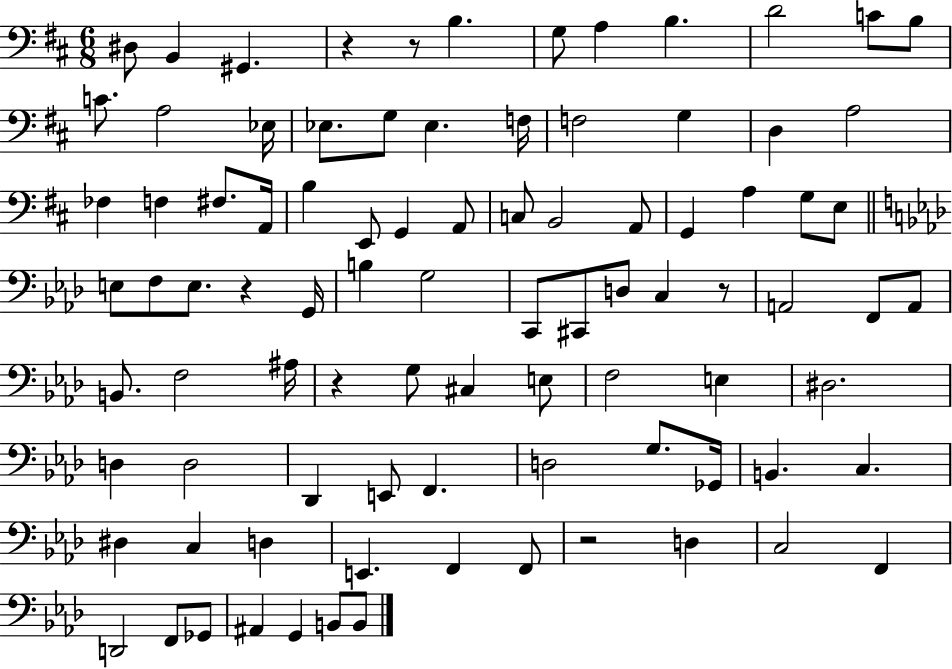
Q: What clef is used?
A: bass